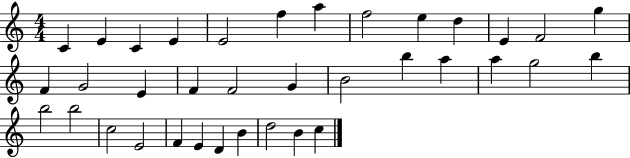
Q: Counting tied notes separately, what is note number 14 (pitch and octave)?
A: F4